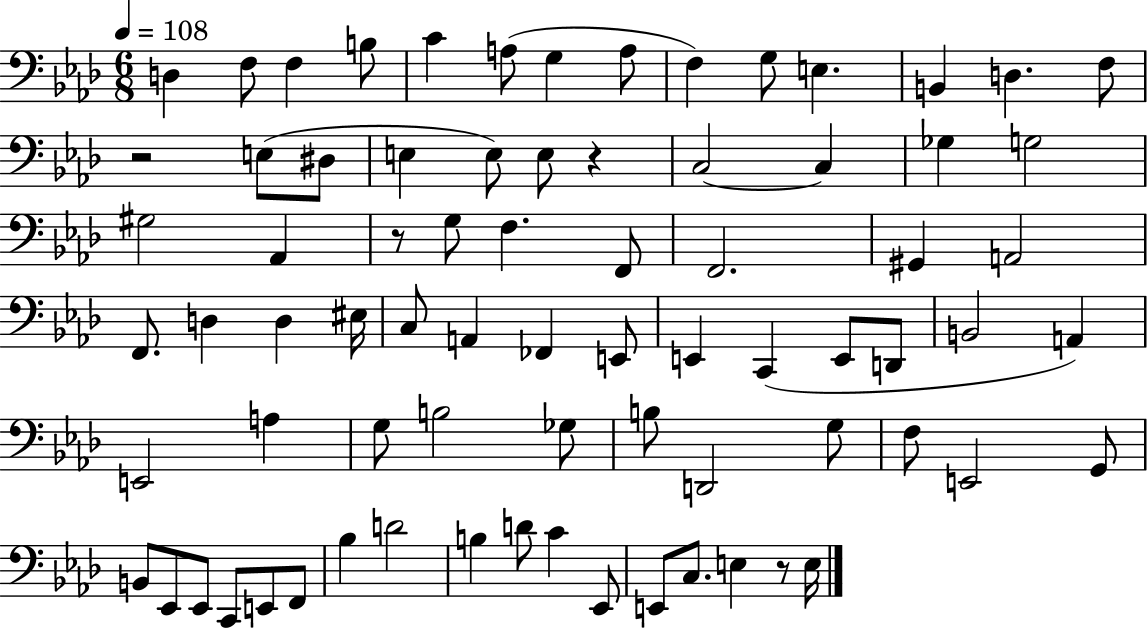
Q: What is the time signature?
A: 6/8